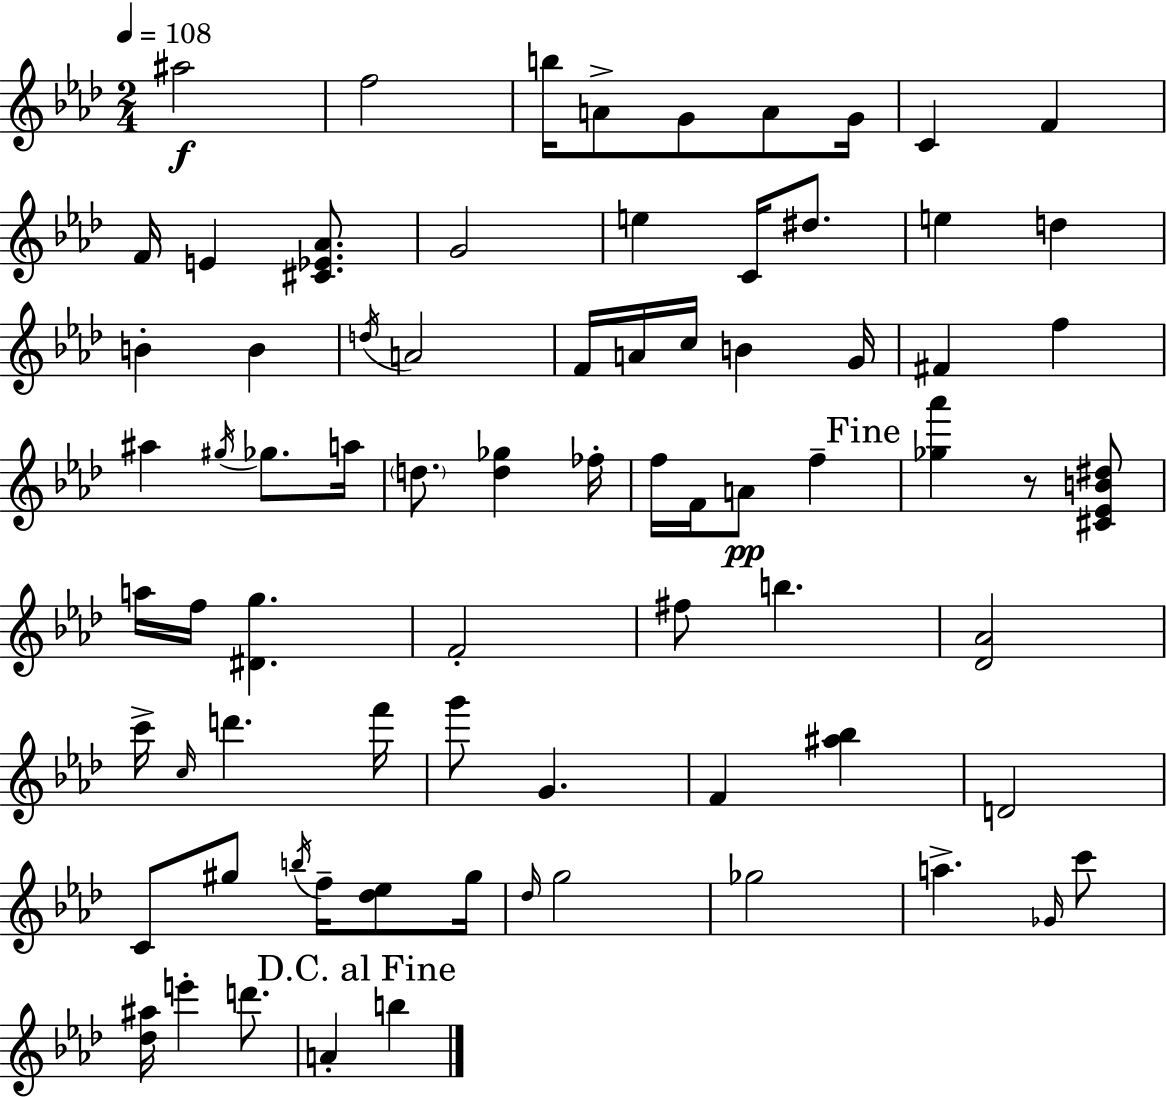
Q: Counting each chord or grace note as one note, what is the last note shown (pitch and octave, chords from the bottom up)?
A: B5